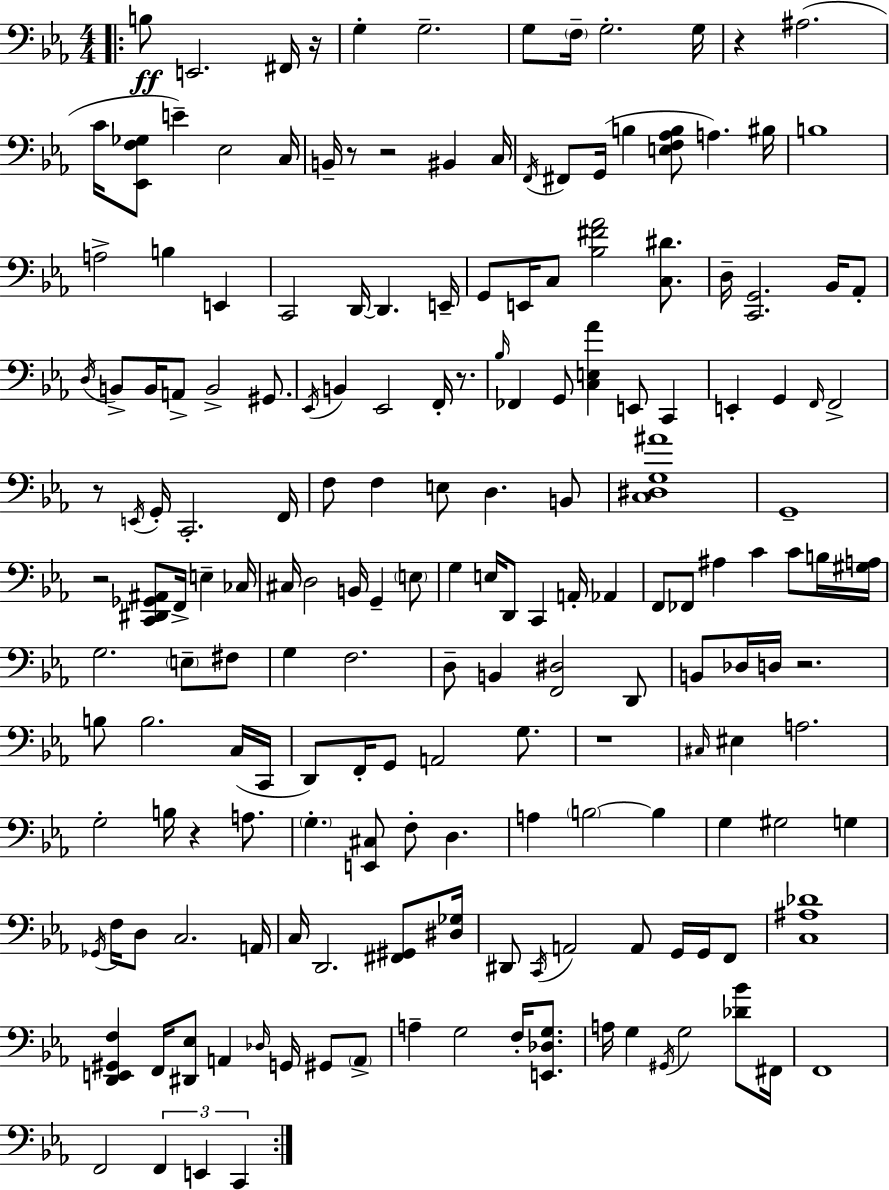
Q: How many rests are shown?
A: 10